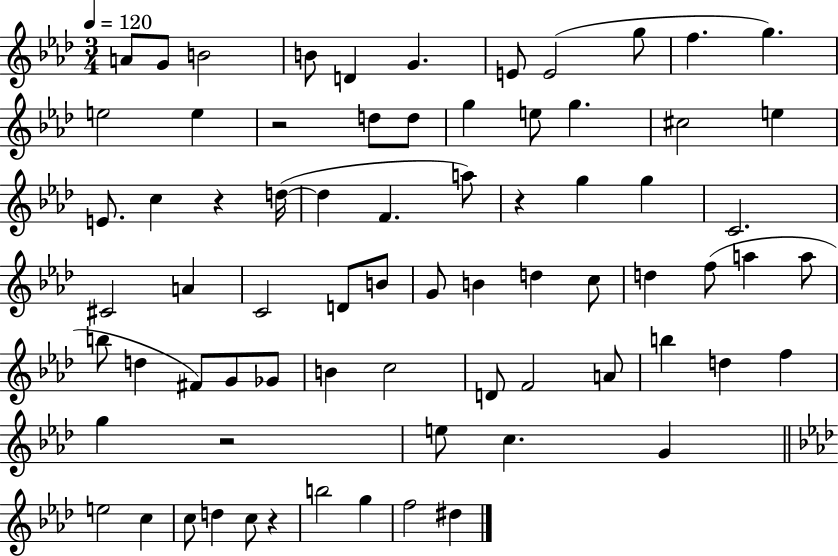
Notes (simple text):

A4/e G4/e B4/h B4/e D4/q G4/q. E4/e E4/h G5/e F5/q. G5/q. E5/h E5/q R/h D5/e D5/e G5/q E5/e G5/q. C#5/h E5/q E4/e. C5/q R/q D5/s D5/q F4/q. A5/e R/q G5/q G5/q C4/h. C#4/h A4/q C4/h D4/e B4/e G4/e B4/q D5/q C5/e D5/q F5/e A5/q A5/e B5/e D5/q F#4/e G4/e Gb4/e B4/q C5/h D4/e F4/h A4/e B5/q D5/q F5/q G5/q R/h E5/e C5/q. G4/q E5/h C5/q C5/e D5/q C5/e R/q B5/h G5/q F5/h D#5/q